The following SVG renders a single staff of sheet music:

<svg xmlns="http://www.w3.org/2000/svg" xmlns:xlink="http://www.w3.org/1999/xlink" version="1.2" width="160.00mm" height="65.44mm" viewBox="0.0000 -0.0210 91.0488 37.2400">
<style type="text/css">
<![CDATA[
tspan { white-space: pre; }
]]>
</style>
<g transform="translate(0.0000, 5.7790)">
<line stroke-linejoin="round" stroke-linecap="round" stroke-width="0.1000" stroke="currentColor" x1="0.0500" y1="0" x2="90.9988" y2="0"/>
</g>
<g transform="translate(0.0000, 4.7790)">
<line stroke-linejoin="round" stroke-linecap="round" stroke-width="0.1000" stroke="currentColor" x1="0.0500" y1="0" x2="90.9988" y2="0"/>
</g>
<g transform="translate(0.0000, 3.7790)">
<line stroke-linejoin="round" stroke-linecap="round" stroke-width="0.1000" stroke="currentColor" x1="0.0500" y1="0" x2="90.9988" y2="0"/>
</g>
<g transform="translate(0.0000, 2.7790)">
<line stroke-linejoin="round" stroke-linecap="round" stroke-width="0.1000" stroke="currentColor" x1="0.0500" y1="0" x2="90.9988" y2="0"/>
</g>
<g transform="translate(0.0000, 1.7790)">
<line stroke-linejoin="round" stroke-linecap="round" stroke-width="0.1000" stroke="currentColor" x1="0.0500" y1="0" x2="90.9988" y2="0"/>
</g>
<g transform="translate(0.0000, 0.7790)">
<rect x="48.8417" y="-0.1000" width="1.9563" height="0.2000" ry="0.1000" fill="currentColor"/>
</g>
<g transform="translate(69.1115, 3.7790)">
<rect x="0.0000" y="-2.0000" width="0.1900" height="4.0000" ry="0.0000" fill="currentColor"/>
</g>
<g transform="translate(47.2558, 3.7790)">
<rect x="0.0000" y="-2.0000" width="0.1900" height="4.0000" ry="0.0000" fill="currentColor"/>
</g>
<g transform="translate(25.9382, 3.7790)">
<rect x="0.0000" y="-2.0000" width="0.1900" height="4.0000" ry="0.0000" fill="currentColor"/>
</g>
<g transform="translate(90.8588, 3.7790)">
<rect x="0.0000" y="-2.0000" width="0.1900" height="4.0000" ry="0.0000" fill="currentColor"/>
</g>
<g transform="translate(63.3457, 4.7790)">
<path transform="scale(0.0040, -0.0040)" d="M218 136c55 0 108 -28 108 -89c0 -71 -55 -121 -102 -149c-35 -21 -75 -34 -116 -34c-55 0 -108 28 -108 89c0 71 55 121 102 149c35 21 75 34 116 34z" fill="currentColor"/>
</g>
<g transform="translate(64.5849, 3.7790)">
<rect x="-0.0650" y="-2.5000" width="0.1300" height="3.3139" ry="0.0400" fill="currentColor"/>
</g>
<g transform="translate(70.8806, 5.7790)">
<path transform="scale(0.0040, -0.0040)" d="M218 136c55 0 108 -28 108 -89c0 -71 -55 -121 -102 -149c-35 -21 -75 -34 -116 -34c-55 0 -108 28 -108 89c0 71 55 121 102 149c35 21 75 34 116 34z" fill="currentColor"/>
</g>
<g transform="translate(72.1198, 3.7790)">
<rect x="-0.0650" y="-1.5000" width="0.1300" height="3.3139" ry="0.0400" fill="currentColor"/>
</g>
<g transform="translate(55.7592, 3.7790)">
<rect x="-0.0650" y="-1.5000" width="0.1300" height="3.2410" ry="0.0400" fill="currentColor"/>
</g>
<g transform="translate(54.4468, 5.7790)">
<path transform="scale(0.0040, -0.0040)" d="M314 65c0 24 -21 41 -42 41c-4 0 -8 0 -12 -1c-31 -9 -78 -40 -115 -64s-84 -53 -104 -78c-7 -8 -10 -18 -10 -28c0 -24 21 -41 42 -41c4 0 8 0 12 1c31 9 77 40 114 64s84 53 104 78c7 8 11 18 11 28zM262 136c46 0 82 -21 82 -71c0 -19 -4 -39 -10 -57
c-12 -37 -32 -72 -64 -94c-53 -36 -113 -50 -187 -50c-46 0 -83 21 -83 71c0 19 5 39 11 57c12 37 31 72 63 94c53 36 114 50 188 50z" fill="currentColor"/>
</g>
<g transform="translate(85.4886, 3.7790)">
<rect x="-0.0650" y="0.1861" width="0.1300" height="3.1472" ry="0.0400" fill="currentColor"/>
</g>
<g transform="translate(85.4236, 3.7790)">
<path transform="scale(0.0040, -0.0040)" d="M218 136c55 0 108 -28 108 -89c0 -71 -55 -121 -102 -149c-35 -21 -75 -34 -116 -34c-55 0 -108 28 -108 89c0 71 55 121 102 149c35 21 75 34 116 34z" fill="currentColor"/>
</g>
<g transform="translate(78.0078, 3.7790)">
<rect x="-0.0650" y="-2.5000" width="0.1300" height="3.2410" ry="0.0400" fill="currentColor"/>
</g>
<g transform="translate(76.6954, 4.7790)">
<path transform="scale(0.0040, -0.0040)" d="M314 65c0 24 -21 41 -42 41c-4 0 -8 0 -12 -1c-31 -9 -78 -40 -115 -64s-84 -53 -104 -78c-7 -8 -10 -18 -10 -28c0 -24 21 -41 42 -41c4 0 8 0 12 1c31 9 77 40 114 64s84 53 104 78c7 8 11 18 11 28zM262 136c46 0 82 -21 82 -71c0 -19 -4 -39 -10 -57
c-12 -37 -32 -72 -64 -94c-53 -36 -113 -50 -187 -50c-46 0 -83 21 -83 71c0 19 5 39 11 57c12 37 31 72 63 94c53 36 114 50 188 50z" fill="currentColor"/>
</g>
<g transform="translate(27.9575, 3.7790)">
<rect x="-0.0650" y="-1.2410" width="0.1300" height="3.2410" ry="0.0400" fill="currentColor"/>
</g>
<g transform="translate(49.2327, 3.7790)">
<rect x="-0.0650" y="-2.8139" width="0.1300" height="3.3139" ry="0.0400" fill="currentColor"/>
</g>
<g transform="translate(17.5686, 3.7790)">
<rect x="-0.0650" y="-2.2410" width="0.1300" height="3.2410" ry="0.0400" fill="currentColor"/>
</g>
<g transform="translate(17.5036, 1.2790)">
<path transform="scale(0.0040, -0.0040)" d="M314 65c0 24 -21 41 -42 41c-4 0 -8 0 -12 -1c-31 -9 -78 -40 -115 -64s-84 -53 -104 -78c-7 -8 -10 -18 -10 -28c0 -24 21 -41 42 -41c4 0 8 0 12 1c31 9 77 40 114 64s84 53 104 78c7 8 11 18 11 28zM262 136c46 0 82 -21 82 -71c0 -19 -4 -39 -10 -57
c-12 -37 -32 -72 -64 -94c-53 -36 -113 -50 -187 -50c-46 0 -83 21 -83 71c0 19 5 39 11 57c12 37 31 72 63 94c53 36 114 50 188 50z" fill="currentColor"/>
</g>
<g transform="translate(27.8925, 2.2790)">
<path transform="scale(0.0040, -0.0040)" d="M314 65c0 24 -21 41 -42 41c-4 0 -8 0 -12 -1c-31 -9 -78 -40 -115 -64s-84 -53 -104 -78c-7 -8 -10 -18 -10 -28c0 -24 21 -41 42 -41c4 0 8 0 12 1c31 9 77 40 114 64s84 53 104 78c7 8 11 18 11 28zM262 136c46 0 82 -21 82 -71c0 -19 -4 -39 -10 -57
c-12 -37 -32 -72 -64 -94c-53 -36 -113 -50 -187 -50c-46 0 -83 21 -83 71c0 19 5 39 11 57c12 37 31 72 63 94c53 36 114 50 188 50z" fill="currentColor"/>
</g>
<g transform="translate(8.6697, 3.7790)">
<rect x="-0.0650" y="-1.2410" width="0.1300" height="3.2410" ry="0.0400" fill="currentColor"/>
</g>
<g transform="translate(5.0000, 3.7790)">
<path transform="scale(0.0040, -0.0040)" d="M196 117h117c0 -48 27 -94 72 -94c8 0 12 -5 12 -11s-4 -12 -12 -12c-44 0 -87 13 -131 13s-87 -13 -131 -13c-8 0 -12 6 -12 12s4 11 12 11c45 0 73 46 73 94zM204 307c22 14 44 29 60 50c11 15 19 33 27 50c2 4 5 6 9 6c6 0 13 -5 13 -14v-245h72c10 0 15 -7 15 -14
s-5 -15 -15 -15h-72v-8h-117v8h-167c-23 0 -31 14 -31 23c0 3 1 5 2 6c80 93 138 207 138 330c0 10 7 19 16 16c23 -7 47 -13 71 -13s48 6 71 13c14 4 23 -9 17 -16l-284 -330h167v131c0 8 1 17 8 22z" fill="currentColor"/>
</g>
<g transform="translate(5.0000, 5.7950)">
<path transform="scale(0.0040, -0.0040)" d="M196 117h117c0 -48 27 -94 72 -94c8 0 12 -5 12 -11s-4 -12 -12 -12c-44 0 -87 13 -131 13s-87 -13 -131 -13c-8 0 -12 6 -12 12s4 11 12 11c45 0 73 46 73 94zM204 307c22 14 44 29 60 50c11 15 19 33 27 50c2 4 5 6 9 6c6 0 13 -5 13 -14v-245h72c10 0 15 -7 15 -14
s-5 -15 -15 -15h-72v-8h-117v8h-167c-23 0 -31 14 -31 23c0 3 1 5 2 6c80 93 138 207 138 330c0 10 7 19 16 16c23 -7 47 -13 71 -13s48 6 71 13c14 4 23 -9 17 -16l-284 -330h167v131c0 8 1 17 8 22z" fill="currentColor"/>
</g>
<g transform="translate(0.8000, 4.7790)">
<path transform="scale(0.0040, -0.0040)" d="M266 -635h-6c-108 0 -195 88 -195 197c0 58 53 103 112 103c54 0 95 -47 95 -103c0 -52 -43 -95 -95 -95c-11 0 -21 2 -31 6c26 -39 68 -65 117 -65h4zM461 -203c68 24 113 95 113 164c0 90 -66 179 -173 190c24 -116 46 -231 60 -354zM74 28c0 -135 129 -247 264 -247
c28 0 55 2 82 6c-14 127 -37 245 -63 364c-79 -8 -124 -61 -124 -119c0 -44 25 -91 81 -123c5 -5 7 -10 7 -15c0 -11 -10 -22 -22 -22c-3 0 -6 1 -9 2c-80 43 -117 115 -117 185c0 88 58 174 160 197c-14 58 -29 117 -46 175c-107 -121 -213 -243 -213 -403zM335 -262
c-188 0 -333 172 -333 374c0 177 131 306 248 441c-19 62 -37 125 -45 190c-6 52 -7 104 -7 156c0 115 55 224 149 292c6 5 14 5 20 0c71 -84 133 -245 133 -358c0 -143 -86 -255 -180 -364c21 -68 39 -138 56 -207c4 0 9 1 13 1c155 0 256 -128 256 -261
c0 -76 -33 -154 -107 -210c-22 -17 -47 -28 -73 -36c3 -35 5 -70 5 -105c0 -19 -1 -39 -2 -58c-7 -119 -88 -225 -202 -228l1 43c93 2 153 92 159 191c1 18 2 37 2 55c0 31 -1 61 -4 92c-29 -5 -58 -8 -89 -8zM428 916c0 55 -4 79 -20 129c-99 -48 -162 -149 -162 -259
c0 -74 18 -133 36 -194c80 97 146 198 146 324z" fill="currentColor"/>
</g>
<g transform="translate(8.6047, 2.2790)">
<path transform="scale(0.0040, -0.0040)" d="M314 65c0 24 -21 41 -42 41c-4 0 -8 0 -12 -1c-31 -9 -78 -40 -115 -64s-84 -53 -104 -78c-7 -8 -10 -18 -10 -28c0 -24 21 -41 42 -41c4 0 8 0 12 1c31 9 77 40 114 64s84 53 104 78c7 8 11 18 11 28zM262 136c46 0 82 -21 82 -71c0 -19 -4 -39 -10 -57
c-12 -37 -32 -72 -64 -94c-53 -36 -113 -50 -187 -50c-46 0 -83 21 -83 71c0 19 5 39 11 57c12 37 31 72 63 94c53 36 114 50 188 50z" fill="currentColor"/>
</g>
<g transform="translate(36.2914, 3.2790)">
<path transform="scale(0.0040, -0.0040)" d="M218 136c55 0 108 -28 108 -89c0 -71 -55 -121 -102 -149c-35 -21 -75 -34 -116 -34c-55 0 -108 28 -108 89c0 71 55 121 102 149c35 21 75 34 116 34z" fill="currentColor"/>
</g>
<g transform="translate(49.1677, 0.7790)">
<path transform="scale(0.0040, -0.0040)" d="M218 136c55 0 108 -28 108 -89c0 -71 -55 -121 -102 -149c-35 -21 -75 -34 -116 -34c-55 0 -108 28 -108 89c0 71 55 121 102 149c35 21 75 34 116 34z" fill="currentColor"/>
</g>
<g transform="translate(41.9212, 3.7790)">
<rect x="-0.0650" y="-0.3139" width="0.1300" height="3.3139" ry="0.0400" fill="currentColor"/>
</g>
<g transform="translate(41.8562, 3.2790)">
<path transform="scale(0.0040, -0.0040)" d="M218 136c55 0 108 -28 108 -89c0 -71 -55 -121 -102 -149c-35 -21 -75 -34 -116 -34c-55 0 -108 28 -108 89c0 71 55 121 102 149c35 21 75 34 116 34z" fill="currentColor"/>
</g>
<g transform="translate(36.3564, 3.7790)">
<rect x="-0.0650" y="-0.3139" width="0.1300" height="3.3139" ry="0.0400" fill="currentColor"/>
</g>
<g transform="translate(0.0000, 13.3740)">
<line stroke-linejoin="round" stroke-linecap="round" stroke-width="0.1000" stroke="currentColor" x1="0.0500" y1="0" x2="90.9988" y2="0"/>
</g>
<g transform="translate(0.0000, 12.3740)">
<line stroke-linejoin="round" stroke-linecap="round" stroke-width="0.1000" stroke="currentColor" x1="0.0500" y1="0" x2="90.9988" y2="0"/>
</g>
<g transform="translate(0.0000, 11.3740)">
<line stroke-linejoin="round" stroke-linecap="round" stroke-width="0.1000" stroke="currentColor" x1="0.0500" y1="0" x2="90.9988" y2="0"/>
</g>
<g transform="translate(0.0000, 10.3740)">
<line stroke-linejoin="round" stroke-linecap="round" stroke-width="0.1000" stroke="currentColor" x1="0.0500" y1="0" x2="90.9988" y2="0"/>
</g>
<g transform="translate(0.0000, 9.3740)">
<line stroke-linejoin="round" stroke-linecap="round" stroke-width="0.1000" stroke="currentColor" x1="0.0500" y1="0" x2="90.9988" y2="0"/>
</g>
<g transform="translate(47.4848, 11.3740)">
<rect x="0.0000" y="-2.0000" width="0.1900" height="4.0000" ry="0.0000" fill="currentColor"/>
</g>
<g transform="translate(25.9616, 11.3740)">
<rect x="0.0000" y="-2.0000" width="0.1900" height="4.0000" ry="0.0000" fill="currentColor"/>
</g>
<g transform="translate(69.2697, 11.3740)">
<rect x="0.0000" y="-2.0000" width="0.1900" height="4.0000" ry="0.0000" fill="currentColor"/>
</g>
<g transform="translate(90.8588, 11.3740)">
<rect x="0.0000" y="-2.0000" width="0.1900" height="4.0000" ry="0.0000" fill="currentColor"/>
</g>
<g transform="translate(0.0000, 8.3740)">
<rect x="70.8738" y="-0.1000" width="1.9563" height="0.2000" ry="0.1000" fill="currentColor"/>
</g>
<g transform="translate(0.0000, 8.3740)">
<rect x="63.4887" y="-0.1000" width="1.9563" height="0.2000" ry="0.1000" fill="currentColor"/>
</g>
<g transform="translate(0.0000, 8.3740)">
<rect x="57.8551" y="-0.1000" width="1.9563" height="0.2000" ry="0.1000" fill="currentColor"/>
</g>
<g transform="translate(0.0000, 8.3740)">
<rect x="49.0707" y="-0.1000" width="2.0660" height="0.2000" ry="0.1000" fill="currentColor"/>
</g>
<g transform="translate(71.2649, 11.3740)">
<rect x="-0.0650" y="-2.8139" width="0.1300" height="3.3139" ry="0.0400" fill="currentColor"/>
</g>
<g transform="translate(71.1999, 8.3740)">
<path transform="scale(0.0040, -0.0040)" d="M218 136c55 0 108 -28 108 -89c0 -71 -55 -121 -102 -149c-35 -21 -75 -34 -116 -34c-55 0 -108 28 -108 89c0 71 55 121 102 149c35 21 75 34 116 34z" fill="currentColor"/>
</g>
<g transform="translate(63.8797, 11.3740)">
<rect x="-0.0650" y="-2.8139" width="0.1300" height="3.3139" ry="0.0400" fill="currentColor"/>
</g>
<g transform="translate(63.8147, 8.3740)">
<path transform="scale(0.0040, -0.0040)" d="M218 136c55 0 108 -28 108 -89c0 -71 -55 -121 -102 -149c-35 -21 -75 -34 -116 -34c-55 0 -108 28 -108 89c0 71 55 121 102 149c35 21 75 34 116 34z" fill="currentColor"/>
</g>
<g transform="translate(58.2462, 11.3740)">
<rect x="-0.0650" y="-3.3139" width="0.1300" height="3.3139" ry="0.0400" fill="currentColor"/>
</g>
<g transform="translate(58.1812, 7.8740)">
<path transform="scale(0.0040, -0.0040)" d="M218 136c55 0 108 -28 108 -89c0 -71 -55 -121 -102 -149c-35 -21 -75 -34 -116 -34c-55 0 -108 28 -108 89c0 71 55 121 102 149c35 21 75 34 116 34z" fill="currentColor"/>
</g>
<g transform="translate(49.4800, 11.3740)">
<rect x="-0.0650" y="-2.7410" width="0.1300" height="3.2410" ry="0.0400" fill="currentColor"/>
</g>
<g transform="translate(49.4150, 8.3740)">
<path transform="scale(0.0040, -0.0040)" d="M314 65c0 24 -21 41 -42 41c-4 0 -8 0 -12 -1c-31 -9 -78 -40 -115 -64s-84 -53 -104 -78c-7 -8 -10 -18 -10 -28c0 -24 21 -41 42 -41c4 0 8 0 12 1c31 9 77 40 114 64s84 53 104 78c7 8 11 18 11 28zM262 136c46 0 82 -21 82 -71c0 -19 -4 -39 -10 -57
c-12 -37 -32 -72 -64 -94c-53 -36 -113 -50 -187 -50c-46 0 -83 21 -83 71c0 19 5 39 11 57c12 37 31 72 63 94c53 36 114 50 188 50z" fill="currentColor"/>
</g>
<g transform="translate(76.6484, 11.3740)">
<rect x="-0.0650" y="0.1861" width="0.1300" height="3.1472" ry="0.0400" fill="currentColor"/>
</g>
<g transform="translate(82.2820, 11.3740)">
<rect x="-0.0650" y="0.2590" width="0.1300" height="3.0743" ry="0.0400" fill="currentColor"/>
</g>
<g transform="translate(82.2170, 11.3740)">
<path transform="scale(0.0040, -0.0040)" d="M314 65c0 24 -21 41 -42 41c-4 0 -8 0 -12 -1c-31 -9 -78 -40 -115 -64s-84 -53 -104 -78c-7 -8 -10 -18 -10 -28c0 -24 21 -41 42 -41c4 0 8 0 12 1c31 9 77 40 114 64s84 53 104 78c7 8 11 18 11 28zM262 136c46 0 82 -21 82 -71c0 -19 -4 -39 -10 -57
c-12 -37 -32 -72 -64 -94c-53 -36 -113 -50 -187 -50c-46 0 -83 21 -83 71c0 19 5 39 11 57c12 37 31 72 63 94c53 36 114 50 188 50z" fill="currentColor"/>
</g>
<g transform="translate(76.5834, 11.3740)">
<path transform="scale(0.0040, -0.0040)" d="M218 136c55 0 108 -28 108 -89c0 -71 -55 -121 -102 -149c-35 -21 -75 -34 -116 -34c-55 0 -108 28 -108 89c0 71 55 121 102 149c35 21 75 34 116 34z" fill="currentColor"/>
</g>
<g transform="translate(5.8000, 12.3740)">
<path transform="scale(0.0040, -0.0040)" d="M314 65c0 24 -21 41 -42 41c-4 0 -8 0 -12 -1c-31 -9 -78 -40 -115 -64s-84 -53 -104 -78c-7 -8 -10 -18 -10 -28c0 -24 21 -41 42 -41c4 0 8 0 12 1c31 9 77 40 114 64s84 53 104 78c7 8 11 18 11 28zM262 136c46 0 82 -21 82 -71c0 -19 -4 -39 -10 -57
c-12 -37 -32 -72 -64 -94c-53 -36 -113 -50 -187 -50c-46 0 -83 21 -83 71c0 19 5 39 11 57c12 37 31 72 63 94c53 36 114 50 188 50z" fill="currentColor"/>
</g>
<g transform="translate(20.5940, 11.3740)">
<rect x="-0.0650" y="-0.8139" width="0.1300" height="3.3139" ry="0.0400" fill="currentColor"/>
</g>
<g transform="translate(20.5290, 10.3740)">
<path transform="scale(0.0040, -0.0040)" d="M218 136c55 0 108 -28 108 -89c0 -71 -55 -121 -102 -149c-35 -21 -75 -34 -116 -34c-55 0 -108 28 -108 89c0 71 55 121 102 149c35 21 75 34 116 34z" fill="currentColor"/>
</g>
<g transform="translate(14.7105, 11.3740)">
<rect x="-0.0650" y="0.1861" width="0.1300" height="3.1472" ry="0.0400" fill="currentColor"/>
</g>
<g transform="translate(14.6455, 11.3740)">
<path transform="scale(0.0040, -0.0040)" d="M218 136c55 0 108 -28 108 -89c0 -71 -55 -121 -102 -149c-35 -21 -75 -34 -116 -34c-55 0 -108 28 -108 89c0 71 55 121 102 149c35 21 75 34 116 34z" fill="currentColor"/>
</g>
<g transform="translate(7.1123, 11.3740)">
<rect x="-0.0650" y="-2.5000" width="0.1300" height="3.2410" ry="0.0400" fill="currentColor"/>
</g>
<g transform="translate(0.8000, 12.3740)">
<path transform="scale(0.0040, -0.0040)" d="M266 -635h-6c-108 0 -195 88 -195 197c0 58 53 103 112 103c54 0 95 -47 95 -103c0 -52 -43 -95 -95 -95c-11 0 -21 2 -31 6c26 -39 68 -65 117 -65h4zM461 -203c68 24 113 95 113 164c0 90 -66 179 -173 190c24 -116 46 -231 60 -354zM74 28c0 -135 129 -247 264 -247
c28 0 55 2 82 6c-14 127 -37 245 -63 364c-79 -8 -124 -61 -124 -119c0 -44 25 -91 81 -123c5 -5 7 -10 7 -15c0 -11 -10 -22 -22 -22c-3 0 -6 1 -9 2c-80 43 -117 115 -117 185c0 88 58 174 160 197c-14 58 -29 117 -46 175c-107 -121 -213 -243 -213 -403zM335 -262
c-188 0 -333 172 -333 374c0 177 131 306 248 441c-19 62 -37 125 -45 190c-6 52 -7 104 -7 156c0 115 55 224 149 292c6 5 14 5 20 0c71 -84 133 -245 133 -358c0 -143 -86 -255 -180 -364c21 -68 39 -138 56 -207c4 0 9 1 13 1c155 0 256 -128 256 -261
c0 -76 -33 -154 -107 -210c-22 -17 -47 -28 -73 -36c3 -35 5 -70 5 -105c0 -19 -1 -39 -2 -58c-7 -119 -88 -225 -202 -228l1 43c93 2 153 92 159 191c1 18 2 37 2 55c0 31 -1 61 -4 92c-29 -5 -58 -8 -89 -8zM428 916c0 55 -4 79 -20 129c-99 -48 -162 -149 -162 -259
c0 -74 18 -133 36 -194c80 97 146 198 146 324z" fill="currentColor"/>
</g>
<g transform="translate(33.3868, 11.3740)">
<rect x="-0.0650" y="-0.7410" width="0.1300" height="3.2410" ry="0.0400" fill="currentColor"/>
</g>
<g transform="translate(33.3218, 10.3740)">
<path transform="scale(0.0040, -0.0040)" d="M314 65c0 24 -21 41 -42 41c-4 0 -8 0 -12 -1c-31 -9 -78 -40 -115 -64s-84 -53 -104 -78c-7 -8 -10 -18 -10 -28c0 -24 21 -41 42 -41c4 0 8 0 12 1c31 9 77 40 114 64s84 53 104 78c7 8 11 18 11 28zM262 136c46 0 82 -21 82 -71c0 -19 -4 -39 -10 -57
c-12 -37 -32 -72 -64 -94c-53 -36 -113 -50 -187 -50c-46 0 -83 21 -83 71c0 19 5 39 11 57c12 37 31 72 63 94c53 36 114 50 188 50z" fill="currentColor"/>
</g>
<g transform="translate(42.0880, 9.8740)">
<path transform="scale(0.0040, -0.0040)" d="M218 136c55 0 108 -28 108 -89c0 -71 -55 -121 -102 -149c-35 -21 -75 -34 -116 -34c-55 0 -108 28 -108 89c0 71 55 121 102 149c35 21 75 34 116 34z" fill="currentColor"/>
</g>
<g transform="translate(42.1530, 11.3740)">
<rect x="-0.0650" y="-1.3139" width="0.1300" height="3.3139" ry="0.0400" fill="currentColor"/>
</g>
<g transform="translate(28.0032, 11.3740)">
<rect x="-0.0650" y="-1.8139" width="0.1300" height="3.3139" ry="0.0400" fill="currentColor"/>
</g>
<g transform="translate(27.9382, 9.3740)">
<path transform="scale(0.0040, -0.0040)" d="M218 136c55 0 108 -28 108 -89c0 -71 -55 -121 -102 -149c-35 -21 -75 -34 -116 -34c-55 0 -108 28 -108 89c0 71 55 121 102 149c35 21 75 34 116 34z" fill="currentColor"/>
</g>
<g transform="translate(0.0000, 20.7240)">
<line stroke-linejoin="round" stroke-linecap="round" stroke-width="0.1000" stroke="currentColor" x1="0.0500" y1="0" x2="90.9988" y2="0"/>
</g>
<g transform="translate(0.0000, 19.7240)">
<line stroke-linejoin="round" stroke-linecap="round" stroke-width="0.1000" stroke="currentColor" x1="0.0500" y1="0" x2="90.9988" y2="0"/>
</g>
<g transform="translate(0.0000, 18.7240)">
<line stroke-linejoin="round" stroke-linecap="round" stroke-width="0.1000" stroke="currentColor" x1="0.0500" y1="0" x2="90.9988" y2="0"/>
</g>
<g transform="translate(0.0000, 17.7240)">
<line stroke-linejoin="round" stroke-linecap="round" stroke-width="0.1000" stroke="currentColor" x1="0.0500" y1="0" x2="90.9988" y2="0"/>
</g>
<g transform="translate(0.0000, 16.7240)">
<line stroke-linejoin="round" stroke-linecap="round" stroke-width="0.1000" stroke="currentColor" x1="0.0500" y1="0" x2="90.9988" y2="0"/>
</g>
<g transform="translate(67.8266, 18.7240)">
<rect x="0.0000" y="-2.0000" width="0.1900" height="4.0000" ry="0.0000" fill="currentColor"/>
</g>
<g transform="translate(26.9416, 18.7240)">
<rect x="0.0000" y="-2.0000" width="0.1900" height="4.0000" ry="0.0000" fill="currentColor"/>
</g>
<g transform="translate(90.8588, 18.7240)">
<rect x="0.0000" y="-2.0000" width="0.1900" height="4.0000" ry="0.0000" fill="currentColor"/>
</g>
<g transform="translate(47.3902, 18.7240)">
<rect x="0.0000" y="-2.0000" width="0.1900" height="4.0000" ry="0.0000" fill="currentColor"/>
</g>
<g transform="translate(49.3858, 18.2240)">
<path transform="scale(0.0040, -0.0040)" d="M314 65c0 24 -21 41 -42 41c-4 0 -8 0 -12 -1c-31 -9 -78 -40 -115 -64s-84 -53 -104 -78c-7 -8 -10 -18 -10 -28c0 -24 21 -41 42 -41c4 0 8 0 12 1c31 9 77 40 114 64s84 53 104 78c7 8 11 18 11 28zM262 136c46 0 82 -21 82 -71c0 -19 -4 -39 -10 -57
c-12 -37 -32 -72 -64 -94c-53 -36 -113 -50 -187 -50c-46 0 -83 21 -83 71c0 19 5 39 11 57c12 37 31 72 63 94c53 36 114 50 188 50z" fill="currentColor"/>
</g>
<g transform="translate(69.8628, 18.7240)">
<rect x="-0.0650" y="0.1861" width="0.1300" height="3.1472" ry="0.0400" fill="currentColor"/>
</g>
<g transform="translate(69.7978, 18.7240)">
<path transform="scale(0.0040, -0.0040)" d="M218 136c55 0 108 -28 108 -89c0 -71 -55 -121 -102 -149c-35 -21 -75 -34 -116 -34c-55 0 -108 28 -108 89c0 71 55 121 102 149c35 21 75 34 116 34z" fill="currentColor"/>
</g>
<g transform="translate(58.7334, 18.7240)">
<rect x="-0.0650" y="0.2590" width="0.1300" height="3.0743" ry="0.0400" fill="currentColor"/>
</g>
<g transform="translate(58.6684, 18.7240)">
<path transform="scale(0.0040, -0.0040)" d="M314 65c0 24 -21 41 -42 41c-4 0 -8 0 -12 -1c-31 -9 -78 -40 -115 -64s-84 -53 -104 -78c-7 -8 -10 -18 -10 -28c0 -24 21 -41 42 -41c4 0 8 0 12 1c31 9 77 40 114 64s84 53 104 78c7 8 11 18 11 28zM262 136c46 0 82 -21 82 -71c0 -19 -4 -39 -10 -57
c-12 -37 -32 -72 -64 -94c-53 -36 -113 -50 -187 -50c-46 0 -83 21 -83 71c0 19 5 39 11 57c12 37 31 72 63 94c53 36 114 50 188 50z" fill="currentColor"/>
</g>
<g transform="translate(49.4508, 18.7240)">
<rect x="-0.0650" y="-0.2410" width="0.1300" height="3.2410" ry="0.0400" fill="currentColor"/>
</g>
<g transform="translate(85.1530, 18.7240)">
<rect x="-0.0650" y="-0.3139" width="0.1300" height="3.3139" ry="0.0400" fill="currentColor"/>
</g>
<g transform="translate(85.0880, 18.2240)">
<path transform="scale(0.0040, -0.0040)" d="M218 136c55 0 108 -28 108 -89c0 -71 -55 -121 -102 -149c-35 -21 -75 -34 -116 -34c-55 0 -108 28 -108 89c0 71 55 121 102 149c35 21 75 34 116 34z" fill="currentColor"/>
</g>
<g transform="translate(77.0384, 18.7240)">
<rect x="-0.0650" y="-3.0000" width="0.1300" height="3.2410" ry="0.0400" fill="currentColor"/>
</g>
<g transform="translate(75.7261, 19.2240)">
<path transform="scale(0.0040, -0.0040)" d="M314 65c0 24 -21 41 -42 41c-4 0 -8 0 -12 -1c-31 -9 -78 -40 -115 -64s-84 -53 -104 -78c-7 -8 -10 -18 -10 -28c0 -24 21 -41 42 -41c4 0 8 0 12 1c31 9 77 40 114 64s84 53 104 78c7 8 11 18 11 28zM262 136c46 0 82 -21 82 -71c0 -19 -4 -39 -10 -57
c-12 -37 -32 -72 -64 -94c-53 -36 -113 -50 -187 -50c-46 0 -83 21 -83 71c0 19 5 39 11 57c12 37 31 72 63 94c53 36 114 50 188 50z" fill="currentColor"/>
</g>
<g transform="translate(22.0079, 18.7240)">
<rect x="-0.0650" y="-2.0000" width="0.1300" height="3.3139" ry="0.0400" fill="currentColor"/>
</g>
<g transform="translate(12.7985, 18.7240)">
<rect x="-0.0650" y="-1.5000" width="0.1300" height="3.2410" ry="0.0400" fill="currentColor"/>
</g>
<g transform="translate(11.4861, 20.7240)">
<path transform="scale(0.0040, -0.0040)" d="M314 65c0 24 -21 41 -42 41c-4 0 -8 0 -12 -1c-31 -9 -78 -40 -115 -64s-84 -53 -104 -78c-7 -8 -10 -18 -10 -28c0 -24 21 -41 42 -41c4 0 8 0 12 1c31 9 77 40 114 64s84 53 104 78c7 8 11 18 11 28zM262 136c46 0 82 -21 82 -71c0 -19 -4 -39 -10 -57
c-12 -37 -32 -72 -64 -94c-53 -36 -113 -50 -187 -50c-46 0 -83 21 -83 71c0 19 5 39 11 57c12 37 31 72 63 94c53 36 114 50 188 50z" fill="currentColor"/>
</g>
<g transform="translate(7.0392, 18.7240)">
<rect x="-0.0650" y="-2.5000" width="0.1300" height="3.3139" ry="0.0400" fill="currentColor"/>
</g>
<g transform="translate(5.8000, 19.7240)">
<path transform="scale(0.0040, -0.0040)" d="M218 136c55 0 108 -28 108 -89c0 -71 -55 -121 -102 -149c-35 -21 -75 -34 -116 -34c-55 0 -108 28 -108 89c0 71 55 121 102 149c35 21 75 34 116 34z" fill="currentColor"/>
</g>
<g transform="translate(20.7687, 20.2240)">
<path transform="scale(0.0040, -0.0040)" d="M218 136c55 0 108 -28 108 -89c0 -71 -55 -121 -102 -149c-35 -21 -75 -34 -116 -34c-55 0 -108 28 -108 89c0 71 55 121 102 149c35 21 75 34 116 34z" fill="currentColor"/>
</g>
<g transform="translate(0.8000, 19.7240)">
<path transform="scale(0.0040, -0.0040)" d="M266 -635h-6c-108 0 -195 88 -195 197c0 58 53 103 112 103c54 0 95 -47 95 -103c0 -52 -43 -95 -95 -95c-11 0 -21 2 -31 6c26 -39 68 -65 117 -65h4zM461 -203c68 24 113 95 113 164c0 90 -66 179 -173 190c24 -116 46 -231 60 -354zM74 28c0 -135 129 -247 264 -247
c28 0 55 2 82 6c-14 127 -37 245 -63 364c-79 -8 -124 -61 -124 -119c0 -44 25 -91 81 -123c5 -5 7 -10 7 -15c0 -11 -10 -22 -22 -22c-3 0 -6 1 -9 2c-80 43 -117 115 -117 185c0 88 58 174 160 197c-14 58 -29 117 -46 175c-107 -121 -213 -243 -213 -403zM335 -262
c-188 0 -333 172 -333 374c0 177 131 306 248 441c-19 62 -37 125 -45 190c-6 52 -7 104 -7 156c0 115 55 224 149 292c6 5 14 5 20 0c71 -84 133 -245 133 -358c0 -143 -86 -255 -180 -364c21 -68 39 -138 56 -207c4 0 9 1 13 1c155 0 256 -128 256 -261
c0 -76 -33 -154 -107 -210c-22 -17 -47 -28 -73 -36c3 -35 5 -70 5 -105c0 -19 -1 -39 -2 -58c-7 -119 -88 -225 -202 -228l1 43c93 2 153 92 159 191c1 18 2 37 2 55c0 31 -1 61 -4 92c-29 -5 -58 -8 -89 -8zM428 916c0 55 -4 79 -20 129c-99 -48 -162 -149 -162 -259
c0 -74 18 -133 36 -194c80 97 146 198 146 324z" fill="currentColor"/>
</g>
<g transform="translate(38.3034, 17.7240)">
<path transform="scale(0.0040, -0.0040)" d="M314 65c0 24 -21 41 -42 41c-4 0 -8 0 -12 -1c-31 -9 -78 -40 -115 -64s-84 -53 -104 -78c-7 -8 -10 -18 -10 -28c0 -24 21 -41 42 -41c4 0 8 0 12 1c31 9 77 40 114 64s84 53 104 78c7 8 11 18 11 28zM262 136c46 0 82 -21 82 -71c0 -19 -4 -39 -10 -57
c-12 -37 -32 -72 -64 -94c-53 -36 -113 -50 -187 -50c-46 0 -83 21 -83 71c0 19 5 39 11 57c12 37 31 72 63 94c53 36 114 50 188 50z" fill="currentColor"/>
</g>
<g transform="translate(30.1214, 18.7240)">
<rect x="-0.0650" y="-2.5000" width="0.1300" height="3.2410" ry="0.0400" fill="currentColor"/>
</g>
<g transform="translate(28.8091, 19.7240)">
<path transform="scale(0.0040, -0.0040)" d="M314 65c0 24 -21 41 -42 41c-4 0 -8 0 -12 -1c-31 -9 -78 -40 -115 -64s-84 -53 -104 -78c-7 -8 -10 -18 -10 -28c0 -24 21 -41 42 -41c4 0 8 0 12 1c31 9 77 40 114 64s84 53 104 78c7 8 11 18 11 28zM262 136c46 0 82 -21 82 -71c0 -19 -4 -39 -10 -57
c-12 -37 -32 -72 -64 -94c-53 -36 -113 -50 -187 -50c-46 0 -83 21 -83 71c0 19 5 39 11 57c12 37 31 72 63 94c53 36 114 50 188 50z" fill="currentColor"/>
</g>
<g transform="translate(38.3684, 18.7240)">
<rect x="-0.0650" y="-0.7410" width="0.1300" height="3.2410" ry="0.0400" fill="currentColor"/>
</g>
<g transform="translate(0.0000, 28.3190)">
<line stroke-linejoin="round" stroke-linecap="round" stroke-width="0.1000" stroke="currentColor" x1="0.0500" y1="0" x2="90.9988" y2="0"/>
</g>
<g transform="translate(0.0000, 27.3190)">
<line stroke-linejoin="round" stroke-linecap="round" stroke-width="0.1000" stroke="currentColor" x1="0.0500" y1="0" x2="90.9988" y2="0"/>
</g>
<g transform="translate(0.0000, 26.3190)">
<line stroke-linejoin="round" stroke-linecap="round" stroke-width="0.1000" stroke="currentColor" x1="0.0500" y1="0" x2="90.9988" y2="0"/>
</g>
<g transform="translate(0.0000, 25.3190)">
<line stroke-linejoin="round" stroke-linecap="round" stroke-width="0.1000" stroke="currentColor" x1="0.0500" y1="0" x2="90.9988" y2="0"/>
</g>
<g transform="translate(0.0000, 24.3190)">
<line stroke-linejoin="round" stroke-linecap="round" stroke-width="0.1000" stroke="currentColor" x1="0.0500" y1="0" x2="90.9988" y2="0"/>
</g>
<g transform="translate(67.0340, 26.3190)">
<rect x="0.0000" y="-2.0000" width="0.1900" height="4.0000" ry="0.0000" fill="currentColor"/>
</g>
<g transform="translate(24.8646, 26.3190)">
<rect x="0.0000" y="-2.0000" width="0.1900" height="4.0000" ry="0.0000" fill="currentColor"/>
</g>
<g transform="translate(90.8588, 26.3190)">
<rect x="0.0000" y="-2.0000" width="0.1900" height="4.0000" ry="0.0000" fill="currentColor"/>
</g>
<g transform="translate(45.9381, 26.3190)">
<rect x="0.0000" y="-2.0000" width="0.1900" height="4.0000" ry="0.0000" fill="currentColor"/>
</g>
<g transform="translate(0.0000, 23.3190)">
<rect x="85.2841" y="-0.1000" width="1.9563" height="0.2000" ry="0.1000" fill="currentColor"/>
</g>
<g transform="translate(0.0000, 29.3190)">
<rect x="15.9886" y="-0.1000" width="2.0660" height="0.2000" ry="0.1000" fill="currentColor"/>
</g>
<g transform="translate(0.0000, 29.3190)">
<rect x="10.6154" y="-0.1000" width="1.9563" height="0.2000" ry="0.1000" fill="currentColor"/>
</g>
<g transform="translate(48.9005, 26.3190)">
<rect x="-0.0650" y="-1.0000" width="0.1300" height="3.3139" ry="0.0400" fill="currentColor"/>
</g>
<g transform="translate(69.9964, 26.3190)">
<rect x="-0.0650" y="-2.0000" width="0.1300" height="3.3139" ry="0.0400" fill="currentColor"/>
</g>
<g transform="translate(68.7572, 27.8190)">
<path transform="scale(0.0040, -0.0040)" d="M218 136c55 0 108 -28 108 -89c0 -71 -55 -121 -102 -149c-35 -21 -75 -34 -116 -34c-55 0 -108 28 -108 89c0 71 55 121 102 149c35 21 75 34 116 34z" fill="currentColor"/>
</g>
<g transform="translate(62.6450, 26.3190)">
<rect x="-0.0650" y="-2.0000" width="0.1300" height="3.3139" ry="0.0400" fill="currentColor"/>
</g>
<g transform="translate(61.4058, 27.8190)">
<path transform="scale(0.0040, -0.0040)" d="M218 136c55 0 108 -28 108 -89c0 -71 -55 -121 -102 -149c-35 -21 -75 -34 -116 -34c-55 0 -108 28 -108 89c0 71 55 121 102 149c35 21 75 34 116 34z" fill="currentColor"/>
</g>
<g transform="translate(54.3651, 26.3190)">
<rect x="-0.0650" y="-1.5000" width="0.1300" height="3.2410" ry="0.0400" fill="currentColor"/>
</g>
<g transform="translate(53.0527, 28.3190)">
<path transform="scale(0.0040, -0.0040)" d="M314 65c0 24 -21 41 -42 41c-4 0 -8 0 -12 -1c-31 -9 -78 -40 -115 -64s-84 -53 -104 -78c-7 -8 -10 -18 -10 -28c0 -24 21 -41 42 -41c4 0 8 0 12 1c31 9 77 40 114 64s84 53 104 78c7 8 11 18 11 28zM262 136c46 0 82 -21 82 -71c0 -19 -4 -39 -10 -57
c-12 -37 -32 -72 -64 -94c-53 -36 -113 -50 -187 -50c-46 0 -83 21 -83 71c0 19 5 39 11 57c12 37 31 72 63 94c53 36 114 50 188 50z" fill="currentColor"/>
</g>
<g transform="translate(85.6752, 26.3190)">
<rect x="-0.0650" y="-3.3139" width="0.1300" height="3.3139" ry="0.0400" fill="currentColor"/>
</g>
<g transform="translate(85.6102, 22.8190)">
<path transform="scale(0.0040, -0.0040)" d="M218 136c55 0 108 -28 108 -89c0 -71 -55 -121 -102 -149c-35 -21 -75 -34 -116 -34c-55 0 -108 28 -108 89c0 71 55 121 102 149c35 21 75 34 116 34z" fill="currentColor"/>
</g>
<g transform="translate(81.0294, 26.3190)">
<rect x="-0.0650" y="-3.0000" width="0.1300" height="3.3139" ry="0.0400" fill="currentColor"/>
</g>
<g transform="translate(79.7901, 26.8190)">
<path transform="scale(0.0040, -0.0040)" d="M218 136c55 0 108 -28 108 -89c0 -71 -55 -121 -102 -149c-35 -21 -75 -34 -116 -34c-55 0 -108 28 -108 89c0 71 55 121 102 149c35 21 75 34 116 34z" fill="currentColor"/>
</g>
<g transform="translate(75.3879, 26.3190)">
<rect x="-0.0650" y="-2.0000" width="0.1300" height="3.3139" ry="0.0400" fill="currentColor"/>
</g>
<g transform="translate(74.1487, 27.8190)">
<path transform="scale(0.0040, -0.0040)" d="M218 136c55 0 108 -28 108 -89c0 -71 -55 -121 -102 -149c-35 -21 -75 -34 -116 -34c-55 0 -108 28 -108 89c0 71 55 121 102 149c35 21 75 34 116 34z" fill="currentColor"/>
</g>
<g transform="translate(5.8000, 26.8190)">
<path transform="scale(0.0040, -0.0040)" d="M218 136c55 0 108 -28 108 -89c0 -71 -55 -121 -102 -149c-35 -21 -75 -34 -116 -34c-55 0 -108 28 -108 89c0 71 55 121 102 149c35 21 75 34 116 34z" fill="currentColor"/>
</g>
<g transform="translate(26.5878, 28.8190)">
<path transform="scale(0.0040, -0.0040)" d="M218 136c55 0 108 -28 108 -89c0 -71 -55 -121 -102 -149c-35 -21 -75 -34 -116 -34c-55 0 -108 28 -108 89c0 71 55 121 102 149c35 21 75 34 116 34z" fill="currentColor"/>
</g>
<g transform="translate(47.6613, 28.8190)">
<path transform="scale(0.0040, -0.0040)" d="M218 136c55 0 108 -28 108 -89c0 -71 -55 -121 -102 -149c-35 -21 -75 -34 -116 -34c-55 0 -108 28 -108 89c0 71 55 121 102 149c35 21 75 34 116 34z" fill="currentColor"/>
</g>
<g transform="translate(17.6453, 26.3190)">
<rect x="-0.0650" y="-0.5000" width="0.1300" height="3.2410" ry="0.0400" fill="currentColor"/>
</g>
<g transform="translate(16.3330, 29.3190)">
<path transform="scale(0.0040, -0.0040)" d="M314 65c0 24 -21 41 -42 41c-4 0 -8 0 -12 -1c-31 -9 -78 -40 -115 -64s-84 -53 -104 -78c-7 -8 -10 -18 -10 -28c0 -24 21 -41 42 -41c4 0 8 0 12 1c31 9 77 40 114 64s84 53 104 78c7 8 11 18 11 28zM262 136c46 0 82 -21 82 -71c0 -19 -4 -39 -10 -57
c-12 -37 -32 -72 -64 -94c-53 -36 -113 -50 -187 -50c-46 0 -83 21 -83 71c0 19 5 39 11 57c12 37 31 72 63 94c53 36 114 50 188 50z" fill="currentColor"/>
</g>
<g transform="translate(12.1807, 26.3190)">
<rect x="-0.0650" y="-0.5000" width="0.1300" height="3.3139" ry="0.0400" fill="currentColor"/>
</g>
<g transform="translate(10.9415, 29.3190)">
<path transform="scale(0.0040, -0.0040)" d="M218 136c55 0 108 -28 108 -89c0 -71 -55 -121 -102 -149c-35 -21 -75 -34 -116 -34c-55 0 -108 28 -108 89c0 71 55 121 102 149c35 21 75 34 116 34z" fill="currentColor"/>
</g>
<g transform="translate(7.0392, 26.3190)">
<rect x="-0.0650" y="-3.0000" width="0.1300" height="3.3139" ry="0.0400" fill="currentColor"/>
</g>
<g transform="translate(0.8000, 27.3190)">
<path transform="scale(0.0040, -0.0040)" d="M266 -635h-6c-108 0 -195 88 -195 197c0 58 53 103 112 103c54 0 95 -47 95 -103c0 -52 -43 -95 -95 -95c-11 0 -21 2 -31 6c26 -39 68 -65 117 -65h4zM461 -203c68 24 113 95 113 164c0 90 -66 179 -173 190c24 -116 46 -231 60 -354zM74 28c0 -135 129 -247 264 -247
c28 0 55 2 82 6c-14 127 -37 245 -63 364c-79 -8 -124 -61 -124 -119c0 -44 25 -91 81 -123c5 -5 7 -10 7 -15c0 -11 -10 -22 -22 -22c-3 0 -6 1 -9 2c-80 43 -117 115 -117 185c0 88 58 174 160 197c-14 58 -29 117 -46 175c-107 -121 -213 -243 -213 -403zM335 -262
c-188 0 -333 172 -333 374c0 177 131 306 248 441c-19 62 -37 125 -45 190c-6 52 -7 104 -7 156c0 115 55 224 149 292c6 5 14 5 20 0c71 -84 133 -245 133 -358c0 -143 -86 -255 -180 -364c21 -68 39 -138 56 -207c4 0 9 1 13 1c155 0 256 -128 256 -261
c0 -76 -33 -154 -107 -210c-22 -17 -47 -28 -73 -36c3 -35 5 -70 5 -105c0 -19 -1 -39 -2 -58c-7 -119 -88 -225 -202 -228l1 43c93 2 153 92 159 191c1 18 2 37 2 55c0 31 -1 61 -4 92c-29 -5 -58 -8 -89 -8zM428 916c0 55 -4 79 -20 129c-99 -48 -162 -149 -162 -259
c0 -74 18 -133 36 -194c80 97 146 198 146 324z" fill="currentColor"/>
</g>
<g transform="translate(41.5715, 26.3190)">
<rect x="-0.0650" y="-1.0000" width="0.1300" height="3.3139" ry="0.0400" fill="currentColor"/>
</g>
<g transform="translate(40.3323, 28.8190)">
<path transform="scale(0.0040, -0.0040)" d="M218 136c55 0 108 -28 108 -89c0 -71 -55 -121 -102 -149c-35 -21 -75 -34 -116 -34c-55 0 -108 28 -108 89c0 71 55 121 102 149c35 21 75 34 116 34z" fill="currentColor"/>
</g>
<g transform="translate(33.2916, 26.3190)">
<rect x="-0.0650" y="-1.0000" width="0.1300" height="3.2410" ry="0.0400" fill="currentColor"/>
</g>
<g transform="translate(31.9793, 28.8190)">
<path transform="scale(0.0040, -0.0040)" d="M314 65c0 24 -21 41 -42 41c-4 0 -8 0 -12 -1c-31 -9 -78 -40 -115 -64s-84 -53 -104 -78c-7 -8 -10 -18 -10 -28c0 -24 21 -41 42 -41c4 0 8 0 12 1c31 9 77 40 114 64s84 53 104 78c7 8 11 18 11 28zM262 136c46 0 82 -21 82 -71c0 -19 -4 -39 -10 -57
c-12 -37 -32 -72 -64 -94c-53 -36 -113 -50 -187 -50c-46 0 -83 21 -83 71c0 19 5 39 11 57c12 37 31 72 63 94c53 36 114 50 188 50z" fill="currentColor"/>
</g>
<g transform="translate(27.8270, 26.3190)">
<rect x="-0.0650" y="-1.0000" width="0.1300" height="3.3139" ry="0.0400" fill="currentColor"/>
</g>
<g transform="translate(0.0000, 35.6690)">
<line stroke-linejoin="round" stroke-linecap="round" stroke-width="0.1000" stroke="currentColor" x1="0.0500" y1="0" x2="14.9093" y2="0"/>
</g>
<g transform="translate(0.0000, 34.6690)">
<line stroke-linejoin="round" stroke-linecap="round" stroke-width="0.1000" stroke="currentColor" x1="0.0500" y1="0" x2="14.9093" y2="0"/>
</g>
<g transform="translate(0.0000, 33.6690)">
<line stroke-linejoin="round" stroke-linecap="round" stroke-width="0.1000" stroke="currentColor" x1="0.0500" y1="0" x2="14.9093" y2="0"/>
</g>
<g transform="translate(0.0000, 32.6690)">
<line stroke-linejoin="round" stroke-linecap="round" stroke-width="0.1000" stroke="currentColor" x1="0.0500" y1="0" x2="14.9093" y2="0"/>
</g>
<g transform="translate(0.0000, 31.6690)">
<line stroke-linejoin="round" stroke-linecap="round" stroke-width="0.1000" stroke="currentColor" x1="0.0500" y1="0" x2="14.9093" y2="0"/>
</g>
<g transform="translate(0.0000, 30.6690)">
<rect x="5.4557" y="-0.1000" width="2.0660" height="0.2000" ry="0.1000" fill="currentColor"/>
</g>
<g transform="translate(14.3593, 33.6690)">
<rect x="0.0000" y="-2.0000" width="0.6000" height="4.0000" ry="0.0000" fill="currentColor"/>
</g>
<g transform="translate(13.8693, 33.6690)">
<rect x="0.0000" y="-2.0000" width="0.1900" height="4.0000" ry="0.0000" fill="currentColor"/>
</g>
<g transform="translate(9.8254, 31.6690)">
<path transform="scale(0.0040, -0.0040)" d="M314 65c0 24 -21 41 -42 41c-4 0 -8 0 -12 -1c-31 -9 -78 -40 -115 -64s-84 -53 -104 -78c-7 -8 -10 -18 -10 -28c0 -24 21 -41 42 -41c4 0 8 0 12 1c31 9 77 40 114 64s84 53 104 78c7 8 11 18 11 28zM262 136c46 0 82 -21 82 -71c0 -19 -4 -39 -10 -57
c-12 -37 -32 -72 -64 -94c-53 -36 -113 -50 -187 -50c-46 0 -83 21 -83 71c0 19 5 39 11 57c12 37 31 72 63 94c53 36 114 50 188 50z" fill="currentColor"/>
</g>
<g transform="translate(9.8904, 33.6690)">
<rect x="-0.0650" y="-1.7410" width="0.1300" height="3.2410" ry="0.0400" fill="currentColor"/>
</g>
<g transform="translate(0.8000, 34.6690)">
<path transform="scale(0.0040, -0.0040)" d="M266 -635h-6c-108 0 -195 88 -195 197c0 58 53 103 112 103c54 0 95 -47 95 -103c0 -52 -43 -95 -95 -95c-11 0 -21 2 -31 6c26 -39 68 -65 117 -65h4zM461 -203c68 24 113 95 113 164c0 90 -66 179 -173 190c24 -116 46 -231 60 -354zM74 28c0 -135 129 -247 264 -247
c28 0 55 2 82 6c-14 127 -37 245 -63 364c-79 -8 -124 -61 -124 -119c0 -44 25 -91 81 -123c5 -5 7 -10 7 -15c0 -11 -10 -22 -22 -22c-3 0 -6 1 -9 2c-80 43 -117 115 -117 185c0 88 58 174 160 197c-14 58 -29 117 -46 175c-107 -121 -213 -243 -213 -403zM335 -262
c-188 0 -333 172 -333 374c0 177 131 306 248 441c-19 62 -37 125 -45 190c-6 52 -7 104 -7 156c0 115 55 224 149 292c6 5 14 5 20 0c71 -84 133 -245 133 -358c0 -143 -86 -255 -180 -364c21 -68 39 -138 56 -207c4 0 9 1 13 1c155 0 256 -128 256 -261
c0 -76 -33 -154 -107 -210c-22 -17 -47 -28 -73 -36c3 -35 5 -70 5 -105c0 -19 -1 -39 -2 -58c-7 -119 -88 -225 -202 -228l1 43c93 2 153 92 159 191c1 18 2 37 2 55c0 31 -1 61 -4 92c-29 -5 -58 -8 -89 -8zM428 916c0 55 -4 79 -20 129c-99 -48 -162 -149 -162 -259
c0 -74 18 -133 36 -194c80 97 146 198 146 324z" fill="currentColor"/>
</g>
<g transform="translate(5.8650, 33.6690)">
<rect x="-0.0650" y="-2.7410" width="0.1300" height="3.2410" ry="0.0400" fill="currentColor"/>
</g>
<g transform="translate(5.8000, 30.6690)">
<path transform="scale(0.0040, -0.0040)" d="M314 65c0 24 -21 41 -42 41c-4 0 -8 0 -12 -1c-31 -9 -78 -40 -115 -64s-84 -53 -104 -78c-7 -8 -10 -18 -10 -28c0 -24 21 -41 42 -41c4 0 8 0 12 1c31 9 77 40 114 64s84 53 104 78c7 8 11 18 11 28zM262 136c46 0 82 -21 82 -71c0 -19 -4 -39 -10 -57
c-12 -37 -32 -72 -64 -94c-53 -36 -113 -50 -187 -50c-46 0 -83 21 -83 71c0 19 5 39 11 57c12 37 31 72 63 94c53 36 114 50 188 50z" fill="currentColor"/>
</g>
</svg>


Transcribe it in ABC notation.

X:1
T:
M:4/4
L:1/8
K:C
e4 g4 | e4 c2 c2 | a2 E4 G2 | E2 G4 B2 |
G4 B2 d2 | f2 d4 e2 | a4 b2 a2 | a2 B2 B4 |
G2 E4 F2 | G4 d4 | c4 B4 | B2 A4 c2 |
A2 C2 C4 | D2 D4 D2 | D2 E4 F2 | F2 F2 A2 b2 |
a4 f4 |]